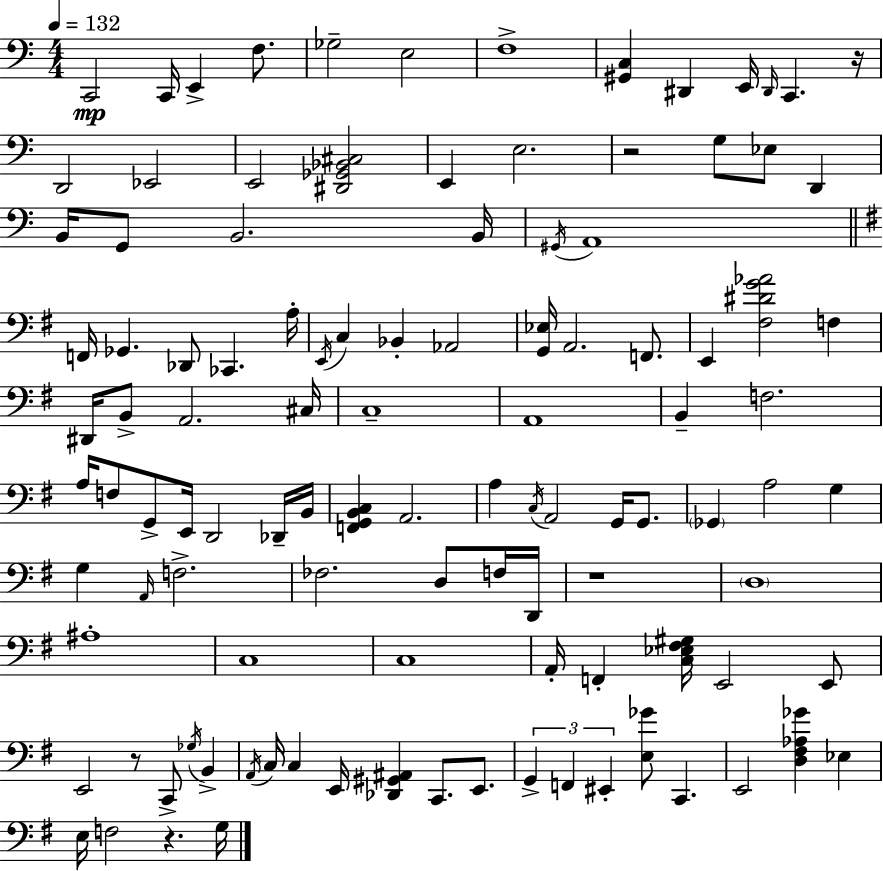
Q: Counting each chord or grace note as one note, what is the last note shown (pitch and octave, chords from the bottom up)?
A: G3